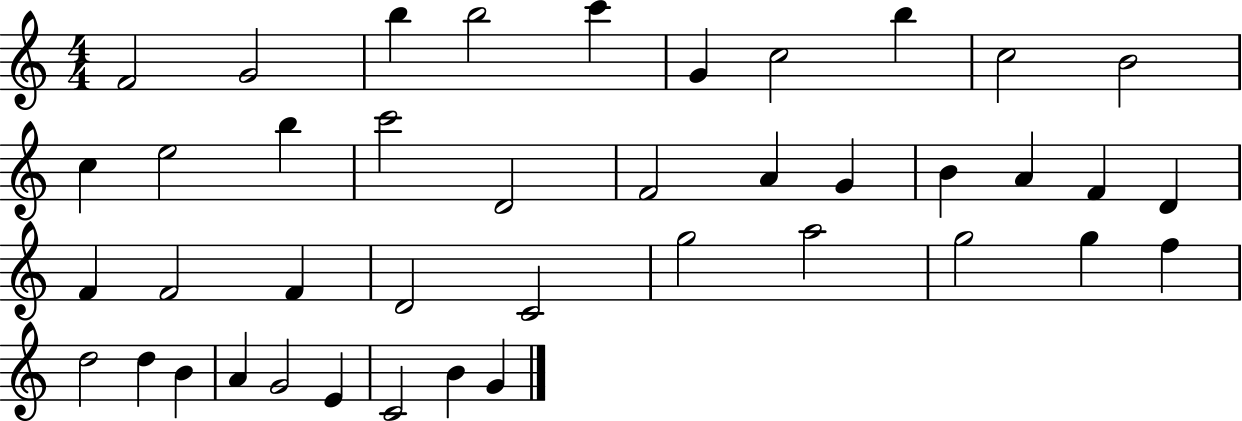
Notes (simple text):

F4/h G4/h B5/q B5/h C6/q G4/q C5/h B5/q C5/h B4/h C5/q E5/h B5/q C6/h D4/h F4/h A4/q G4/q B4/q A4/q F4/q D4/q F4/q F4/h F4/q D4/h C4/h G5/h A5/h G5/h G5/q F5/q D5/h D5/q B4/q A4/q G4/h E4/q C4/h B4/q G4/q